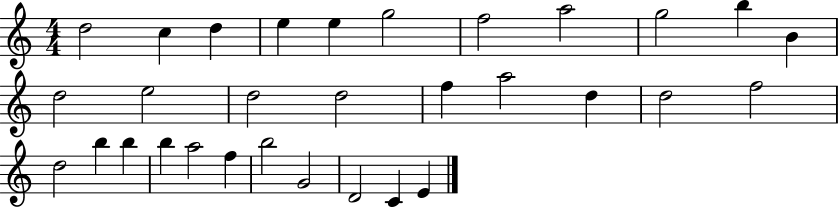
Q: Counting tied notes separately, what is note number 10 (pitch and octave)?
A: B5